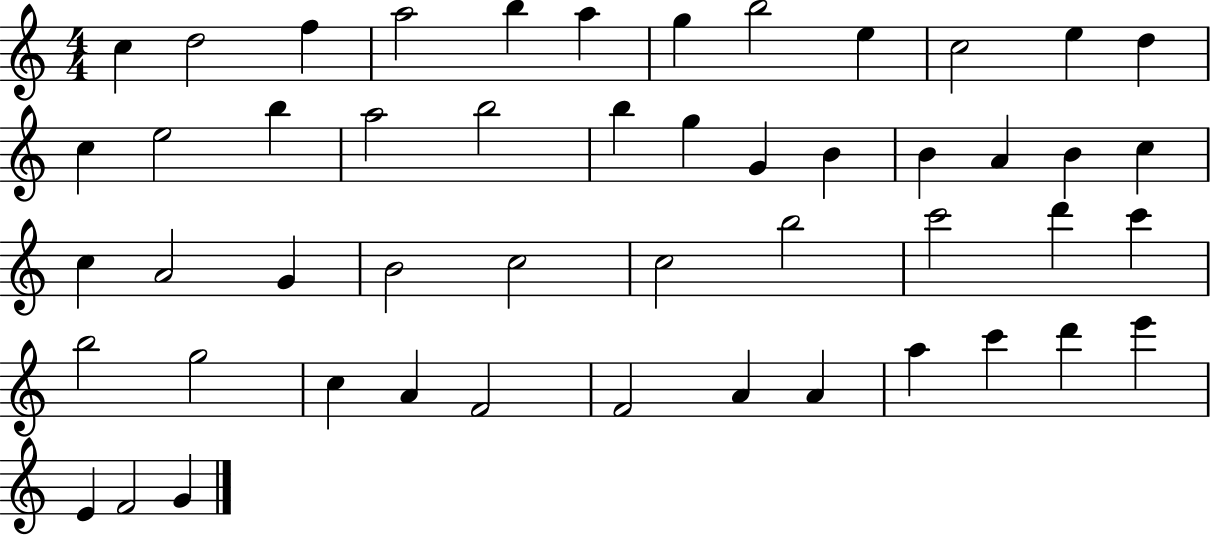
C5/q D5/h F5/q A5/h B5/q A5/q G5/q B5/h E5/q C5/h E5/q D5/q C5/q E5/h B5/q A5/h B5/h B5/q G5/q G4/q B4/q B4/q A4/q B4/q C5/q C5/q A4/h G4/q B4/h C5/h C5/h B5/h C6/h D6/q C6/q B5/h G5/h C5/q A4/q F4/h F4/h A4/q A4/q A5/q C6/q D6/q E6/q E4/q F4/h G4/q